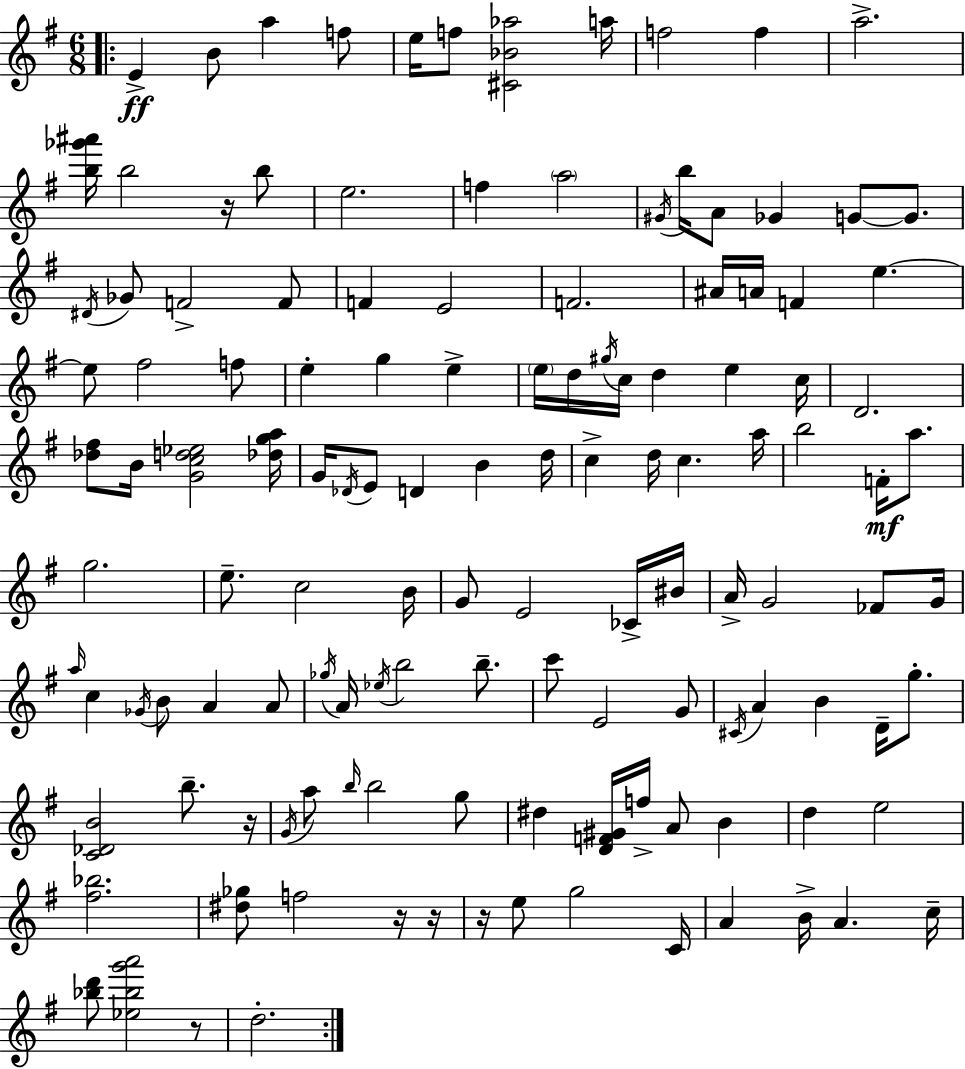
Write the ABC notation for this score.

X:1
T:
M:6/8
L:1/8
K:G
|: !ff!!accent!E2 B a2 =f | e/2 =f [^C_B_a]4 =a/2 | =f4 =f2 | !accent!a6 |
[b_g'^a']/2 b4 z/2 b | e6 | =f2 a4 | {/^G/2} b/2 A _G2 =G- =G3/2 |
{/^D/2} _G !accent!=F4 =F | =F2 E4 | =F6 | ^A/2 =A/2 =F2 e3- |
e f4 =f | .e2 g2 !accent!e2 | e/2 d/2 {/^g/2} c/2 d2 e2 c/2 | D6 |
[_df] B/2 [Gc=d_e]4 [_dga]/2 | G/2 {/_D/2} E =D2 B2 =d/2 | !accent!c2 d/2 c3 a/2 | b4 !mf!.=F/2 a3/2 |
g6 | !tenuto!e3/2 c4 B/2 | G E4 !accent!_C/2 ^B/2 | !accent!A/2 G4 _F G/2 |
{a/2} c2 {/_G/2} B A2 A | {/_g/2} A/2 {/_e/2} b4 !tenuto!b3/2 | c' E4 G | {/^C/2} A2 B2 !tenuto!D/2 .g3/2 |
[C_DB]4 !tenuto!b3/2 z/2 | {/G/2} a {b/2} b4 g | ^d2 [=D=F^G]/2 !accent!=f/2 A B2 | d2 e4 |
[f_b]6 | [^d_g] =f4 z/2 z/2 | z/2 e g4 C/2 | A2 !accent!B/2 A3 !tenuto!c/2 |
[_bd'] [_e_bg'a']4 z | .d6 :|